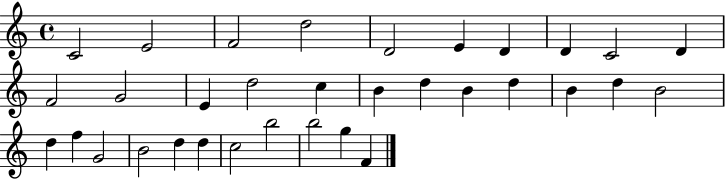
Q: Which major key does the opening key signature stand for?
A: C major